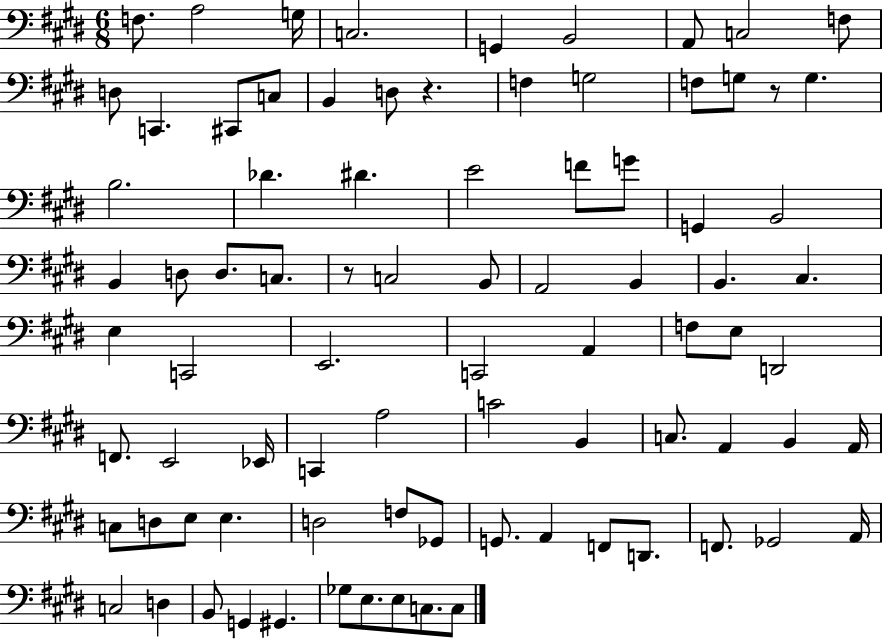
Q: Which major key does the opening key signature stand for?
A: E major